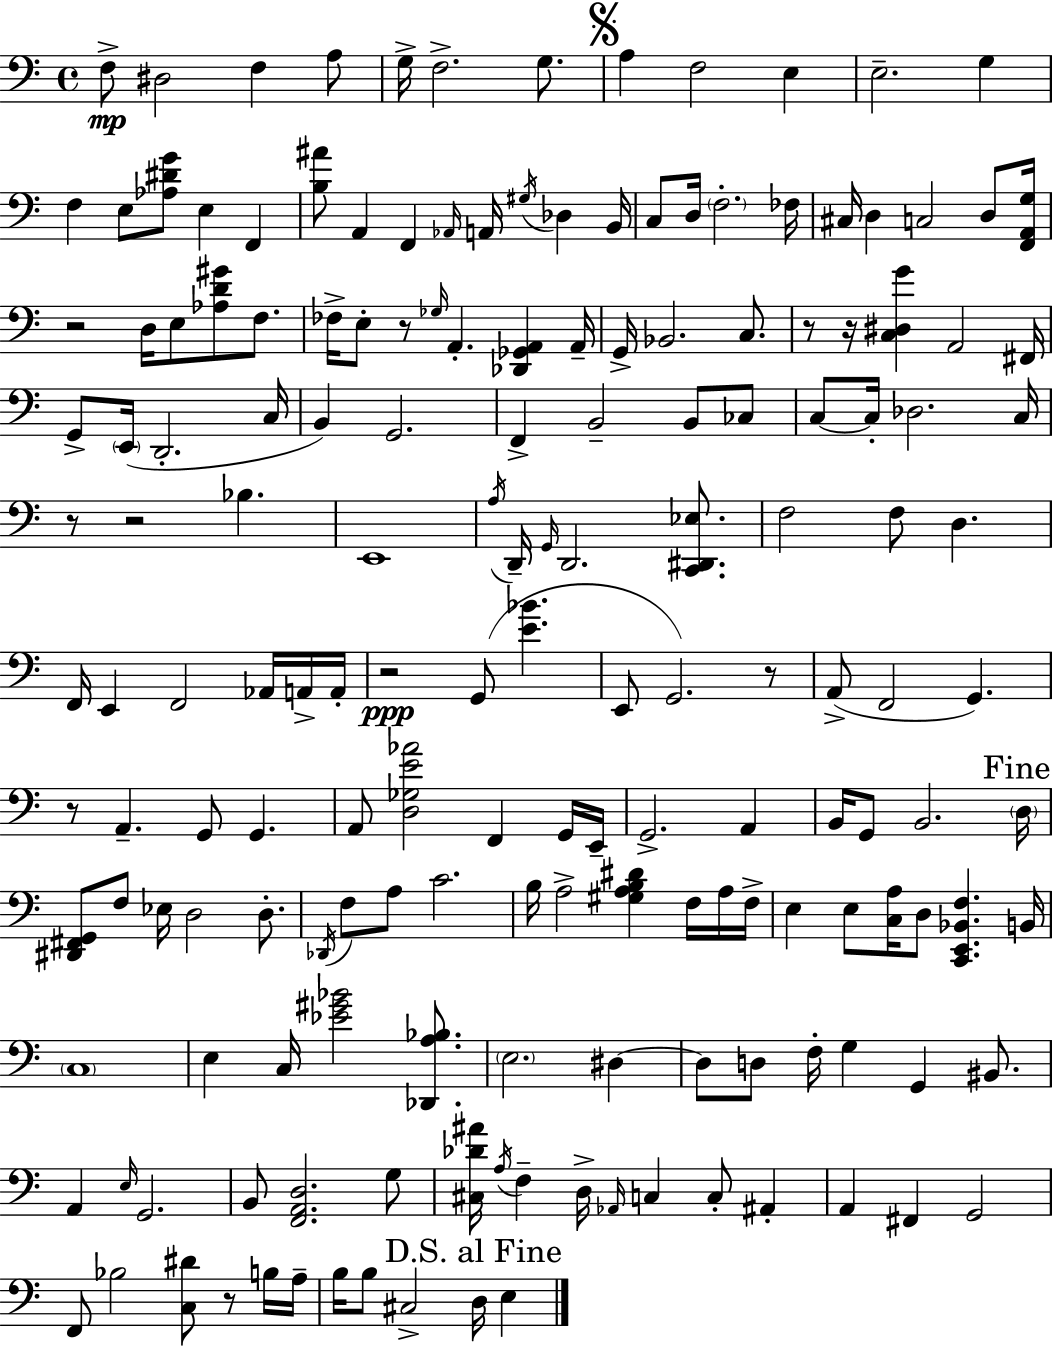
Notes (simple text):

F3/e D#3/h F3/q A3/e G3/s F3/h. G3/e. A3/q F3/h E3/q E3/h. G3/q F3/q E3/e [Ab3,D#4,G4]/e E3/q F2/q [B3,A#4]/e A2/q F2/q {Ab2/s} A2/s {G#3/s} Db3/q B2/s C3/e D3/s F3/h. Fb3/s C#3/s D3/q C3/h D3/e [F2,A2,G3]/s R/h D3/s E3/e [Ab3,D4,G#4]/e F3/e. Fb3/s E3/e R/e {Gb3/s} A2/q. [Db2,Gb2,A2]/q A2/s G2/s Bb2/h. C3/e. R/e R/s [C3,D#3,G4]/q A2/h F#2/s G2/e E2/s D2/h. C3/s B2/q G2/h. F2/q B2/h B2/e Cb3/e C3/e C3/s Db3/h. C3/s R/e R/h Bb3/q. E2/w {A3/s} D2/s {G2/s} D2/h. [C2,D#2,Eb3]/e. F3/h F3/e D3/q. F2/s E2/q F2/h Ab2/s A2/s A2/s R/h G2/e [E4,Bb4]/q. E2/e G2/h. R/e A2/e F2/h G2/q. R/e A2/q. G2/e G2/q. A2/e [D3,Gb3,E4,Ab4]/h F2/q G2/s E2/s G2/h. A2/q B2/s G2/e B2/h. D3/s [D#2,F#2,G2]/e F3/e Eb3/s D3/h D3/e. {Db2/s} F3/e A3/e C4/h. B3/s A3/h [G#3,A3,B3,D#4]/q F3/s A3/s F3/s E3/q E3/e [C3,A3]/s D3/e [C2,E2,Bb2,F3]/q. B2/s C3/w E3/q C3/s [Eb4,G#4,Bb4]/h [Db2,A3,Bb3]/e. E3/h. D#3/q D#3/e D3/e F3/s G3/q G2/q B#2/e. A2/q {E3/s} G2/h. B2/e [F2,A2,D3]/h. G3/e [C#3,Db4,A#4]/s {A3/s} F3/q D3/s {Ab2/s} C3/q C3/e A#2/q A2/q F#2/q G2/h F2/e Bb3/h [C3,D#4]/e R/e B3/s A3/s B3/s B3/e C#3/h D3/s E3/q